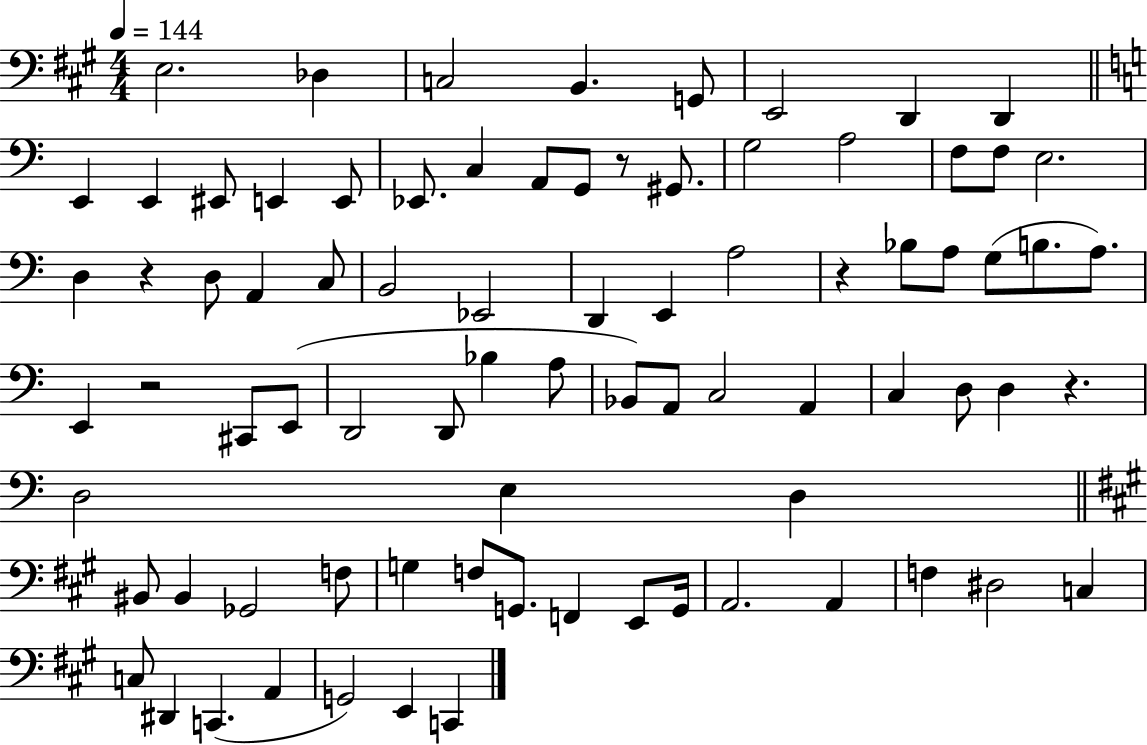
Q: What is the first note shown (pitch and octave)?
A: E3